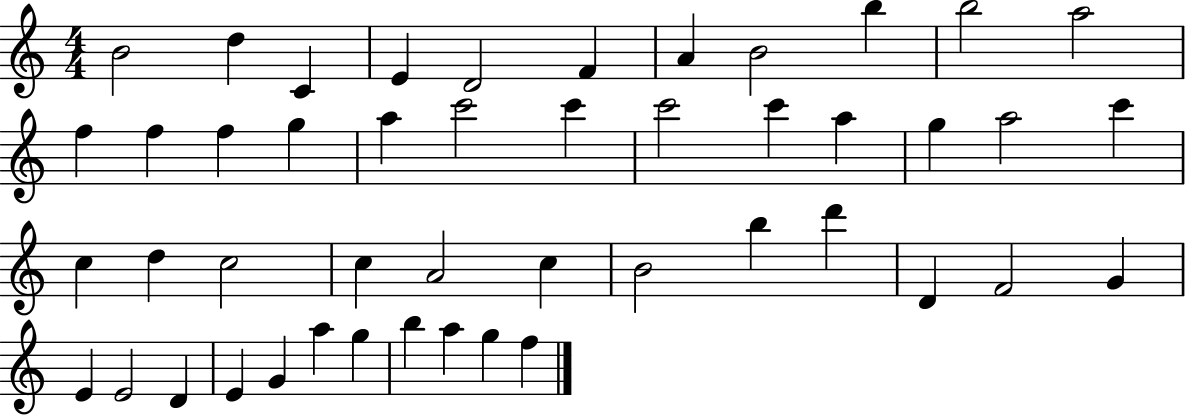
B4/h D5/q C4/q E4/q D4/h F4/q A4/q B4/h B5/q B5/h A5/h F5/q F5/q F5/q G5/q A5/q C6/h C6/q C6/h C6/q A5/q G5/q A5/h C6/q C5/q D5/q C5/h C5/q A4/h C5/q B4/h B5/q D6/q D4/q F4/h G4/q E4/q E4/h D4/q E4/q G4/q A5/q G5/q B5/q A5/q G5/q F5/q